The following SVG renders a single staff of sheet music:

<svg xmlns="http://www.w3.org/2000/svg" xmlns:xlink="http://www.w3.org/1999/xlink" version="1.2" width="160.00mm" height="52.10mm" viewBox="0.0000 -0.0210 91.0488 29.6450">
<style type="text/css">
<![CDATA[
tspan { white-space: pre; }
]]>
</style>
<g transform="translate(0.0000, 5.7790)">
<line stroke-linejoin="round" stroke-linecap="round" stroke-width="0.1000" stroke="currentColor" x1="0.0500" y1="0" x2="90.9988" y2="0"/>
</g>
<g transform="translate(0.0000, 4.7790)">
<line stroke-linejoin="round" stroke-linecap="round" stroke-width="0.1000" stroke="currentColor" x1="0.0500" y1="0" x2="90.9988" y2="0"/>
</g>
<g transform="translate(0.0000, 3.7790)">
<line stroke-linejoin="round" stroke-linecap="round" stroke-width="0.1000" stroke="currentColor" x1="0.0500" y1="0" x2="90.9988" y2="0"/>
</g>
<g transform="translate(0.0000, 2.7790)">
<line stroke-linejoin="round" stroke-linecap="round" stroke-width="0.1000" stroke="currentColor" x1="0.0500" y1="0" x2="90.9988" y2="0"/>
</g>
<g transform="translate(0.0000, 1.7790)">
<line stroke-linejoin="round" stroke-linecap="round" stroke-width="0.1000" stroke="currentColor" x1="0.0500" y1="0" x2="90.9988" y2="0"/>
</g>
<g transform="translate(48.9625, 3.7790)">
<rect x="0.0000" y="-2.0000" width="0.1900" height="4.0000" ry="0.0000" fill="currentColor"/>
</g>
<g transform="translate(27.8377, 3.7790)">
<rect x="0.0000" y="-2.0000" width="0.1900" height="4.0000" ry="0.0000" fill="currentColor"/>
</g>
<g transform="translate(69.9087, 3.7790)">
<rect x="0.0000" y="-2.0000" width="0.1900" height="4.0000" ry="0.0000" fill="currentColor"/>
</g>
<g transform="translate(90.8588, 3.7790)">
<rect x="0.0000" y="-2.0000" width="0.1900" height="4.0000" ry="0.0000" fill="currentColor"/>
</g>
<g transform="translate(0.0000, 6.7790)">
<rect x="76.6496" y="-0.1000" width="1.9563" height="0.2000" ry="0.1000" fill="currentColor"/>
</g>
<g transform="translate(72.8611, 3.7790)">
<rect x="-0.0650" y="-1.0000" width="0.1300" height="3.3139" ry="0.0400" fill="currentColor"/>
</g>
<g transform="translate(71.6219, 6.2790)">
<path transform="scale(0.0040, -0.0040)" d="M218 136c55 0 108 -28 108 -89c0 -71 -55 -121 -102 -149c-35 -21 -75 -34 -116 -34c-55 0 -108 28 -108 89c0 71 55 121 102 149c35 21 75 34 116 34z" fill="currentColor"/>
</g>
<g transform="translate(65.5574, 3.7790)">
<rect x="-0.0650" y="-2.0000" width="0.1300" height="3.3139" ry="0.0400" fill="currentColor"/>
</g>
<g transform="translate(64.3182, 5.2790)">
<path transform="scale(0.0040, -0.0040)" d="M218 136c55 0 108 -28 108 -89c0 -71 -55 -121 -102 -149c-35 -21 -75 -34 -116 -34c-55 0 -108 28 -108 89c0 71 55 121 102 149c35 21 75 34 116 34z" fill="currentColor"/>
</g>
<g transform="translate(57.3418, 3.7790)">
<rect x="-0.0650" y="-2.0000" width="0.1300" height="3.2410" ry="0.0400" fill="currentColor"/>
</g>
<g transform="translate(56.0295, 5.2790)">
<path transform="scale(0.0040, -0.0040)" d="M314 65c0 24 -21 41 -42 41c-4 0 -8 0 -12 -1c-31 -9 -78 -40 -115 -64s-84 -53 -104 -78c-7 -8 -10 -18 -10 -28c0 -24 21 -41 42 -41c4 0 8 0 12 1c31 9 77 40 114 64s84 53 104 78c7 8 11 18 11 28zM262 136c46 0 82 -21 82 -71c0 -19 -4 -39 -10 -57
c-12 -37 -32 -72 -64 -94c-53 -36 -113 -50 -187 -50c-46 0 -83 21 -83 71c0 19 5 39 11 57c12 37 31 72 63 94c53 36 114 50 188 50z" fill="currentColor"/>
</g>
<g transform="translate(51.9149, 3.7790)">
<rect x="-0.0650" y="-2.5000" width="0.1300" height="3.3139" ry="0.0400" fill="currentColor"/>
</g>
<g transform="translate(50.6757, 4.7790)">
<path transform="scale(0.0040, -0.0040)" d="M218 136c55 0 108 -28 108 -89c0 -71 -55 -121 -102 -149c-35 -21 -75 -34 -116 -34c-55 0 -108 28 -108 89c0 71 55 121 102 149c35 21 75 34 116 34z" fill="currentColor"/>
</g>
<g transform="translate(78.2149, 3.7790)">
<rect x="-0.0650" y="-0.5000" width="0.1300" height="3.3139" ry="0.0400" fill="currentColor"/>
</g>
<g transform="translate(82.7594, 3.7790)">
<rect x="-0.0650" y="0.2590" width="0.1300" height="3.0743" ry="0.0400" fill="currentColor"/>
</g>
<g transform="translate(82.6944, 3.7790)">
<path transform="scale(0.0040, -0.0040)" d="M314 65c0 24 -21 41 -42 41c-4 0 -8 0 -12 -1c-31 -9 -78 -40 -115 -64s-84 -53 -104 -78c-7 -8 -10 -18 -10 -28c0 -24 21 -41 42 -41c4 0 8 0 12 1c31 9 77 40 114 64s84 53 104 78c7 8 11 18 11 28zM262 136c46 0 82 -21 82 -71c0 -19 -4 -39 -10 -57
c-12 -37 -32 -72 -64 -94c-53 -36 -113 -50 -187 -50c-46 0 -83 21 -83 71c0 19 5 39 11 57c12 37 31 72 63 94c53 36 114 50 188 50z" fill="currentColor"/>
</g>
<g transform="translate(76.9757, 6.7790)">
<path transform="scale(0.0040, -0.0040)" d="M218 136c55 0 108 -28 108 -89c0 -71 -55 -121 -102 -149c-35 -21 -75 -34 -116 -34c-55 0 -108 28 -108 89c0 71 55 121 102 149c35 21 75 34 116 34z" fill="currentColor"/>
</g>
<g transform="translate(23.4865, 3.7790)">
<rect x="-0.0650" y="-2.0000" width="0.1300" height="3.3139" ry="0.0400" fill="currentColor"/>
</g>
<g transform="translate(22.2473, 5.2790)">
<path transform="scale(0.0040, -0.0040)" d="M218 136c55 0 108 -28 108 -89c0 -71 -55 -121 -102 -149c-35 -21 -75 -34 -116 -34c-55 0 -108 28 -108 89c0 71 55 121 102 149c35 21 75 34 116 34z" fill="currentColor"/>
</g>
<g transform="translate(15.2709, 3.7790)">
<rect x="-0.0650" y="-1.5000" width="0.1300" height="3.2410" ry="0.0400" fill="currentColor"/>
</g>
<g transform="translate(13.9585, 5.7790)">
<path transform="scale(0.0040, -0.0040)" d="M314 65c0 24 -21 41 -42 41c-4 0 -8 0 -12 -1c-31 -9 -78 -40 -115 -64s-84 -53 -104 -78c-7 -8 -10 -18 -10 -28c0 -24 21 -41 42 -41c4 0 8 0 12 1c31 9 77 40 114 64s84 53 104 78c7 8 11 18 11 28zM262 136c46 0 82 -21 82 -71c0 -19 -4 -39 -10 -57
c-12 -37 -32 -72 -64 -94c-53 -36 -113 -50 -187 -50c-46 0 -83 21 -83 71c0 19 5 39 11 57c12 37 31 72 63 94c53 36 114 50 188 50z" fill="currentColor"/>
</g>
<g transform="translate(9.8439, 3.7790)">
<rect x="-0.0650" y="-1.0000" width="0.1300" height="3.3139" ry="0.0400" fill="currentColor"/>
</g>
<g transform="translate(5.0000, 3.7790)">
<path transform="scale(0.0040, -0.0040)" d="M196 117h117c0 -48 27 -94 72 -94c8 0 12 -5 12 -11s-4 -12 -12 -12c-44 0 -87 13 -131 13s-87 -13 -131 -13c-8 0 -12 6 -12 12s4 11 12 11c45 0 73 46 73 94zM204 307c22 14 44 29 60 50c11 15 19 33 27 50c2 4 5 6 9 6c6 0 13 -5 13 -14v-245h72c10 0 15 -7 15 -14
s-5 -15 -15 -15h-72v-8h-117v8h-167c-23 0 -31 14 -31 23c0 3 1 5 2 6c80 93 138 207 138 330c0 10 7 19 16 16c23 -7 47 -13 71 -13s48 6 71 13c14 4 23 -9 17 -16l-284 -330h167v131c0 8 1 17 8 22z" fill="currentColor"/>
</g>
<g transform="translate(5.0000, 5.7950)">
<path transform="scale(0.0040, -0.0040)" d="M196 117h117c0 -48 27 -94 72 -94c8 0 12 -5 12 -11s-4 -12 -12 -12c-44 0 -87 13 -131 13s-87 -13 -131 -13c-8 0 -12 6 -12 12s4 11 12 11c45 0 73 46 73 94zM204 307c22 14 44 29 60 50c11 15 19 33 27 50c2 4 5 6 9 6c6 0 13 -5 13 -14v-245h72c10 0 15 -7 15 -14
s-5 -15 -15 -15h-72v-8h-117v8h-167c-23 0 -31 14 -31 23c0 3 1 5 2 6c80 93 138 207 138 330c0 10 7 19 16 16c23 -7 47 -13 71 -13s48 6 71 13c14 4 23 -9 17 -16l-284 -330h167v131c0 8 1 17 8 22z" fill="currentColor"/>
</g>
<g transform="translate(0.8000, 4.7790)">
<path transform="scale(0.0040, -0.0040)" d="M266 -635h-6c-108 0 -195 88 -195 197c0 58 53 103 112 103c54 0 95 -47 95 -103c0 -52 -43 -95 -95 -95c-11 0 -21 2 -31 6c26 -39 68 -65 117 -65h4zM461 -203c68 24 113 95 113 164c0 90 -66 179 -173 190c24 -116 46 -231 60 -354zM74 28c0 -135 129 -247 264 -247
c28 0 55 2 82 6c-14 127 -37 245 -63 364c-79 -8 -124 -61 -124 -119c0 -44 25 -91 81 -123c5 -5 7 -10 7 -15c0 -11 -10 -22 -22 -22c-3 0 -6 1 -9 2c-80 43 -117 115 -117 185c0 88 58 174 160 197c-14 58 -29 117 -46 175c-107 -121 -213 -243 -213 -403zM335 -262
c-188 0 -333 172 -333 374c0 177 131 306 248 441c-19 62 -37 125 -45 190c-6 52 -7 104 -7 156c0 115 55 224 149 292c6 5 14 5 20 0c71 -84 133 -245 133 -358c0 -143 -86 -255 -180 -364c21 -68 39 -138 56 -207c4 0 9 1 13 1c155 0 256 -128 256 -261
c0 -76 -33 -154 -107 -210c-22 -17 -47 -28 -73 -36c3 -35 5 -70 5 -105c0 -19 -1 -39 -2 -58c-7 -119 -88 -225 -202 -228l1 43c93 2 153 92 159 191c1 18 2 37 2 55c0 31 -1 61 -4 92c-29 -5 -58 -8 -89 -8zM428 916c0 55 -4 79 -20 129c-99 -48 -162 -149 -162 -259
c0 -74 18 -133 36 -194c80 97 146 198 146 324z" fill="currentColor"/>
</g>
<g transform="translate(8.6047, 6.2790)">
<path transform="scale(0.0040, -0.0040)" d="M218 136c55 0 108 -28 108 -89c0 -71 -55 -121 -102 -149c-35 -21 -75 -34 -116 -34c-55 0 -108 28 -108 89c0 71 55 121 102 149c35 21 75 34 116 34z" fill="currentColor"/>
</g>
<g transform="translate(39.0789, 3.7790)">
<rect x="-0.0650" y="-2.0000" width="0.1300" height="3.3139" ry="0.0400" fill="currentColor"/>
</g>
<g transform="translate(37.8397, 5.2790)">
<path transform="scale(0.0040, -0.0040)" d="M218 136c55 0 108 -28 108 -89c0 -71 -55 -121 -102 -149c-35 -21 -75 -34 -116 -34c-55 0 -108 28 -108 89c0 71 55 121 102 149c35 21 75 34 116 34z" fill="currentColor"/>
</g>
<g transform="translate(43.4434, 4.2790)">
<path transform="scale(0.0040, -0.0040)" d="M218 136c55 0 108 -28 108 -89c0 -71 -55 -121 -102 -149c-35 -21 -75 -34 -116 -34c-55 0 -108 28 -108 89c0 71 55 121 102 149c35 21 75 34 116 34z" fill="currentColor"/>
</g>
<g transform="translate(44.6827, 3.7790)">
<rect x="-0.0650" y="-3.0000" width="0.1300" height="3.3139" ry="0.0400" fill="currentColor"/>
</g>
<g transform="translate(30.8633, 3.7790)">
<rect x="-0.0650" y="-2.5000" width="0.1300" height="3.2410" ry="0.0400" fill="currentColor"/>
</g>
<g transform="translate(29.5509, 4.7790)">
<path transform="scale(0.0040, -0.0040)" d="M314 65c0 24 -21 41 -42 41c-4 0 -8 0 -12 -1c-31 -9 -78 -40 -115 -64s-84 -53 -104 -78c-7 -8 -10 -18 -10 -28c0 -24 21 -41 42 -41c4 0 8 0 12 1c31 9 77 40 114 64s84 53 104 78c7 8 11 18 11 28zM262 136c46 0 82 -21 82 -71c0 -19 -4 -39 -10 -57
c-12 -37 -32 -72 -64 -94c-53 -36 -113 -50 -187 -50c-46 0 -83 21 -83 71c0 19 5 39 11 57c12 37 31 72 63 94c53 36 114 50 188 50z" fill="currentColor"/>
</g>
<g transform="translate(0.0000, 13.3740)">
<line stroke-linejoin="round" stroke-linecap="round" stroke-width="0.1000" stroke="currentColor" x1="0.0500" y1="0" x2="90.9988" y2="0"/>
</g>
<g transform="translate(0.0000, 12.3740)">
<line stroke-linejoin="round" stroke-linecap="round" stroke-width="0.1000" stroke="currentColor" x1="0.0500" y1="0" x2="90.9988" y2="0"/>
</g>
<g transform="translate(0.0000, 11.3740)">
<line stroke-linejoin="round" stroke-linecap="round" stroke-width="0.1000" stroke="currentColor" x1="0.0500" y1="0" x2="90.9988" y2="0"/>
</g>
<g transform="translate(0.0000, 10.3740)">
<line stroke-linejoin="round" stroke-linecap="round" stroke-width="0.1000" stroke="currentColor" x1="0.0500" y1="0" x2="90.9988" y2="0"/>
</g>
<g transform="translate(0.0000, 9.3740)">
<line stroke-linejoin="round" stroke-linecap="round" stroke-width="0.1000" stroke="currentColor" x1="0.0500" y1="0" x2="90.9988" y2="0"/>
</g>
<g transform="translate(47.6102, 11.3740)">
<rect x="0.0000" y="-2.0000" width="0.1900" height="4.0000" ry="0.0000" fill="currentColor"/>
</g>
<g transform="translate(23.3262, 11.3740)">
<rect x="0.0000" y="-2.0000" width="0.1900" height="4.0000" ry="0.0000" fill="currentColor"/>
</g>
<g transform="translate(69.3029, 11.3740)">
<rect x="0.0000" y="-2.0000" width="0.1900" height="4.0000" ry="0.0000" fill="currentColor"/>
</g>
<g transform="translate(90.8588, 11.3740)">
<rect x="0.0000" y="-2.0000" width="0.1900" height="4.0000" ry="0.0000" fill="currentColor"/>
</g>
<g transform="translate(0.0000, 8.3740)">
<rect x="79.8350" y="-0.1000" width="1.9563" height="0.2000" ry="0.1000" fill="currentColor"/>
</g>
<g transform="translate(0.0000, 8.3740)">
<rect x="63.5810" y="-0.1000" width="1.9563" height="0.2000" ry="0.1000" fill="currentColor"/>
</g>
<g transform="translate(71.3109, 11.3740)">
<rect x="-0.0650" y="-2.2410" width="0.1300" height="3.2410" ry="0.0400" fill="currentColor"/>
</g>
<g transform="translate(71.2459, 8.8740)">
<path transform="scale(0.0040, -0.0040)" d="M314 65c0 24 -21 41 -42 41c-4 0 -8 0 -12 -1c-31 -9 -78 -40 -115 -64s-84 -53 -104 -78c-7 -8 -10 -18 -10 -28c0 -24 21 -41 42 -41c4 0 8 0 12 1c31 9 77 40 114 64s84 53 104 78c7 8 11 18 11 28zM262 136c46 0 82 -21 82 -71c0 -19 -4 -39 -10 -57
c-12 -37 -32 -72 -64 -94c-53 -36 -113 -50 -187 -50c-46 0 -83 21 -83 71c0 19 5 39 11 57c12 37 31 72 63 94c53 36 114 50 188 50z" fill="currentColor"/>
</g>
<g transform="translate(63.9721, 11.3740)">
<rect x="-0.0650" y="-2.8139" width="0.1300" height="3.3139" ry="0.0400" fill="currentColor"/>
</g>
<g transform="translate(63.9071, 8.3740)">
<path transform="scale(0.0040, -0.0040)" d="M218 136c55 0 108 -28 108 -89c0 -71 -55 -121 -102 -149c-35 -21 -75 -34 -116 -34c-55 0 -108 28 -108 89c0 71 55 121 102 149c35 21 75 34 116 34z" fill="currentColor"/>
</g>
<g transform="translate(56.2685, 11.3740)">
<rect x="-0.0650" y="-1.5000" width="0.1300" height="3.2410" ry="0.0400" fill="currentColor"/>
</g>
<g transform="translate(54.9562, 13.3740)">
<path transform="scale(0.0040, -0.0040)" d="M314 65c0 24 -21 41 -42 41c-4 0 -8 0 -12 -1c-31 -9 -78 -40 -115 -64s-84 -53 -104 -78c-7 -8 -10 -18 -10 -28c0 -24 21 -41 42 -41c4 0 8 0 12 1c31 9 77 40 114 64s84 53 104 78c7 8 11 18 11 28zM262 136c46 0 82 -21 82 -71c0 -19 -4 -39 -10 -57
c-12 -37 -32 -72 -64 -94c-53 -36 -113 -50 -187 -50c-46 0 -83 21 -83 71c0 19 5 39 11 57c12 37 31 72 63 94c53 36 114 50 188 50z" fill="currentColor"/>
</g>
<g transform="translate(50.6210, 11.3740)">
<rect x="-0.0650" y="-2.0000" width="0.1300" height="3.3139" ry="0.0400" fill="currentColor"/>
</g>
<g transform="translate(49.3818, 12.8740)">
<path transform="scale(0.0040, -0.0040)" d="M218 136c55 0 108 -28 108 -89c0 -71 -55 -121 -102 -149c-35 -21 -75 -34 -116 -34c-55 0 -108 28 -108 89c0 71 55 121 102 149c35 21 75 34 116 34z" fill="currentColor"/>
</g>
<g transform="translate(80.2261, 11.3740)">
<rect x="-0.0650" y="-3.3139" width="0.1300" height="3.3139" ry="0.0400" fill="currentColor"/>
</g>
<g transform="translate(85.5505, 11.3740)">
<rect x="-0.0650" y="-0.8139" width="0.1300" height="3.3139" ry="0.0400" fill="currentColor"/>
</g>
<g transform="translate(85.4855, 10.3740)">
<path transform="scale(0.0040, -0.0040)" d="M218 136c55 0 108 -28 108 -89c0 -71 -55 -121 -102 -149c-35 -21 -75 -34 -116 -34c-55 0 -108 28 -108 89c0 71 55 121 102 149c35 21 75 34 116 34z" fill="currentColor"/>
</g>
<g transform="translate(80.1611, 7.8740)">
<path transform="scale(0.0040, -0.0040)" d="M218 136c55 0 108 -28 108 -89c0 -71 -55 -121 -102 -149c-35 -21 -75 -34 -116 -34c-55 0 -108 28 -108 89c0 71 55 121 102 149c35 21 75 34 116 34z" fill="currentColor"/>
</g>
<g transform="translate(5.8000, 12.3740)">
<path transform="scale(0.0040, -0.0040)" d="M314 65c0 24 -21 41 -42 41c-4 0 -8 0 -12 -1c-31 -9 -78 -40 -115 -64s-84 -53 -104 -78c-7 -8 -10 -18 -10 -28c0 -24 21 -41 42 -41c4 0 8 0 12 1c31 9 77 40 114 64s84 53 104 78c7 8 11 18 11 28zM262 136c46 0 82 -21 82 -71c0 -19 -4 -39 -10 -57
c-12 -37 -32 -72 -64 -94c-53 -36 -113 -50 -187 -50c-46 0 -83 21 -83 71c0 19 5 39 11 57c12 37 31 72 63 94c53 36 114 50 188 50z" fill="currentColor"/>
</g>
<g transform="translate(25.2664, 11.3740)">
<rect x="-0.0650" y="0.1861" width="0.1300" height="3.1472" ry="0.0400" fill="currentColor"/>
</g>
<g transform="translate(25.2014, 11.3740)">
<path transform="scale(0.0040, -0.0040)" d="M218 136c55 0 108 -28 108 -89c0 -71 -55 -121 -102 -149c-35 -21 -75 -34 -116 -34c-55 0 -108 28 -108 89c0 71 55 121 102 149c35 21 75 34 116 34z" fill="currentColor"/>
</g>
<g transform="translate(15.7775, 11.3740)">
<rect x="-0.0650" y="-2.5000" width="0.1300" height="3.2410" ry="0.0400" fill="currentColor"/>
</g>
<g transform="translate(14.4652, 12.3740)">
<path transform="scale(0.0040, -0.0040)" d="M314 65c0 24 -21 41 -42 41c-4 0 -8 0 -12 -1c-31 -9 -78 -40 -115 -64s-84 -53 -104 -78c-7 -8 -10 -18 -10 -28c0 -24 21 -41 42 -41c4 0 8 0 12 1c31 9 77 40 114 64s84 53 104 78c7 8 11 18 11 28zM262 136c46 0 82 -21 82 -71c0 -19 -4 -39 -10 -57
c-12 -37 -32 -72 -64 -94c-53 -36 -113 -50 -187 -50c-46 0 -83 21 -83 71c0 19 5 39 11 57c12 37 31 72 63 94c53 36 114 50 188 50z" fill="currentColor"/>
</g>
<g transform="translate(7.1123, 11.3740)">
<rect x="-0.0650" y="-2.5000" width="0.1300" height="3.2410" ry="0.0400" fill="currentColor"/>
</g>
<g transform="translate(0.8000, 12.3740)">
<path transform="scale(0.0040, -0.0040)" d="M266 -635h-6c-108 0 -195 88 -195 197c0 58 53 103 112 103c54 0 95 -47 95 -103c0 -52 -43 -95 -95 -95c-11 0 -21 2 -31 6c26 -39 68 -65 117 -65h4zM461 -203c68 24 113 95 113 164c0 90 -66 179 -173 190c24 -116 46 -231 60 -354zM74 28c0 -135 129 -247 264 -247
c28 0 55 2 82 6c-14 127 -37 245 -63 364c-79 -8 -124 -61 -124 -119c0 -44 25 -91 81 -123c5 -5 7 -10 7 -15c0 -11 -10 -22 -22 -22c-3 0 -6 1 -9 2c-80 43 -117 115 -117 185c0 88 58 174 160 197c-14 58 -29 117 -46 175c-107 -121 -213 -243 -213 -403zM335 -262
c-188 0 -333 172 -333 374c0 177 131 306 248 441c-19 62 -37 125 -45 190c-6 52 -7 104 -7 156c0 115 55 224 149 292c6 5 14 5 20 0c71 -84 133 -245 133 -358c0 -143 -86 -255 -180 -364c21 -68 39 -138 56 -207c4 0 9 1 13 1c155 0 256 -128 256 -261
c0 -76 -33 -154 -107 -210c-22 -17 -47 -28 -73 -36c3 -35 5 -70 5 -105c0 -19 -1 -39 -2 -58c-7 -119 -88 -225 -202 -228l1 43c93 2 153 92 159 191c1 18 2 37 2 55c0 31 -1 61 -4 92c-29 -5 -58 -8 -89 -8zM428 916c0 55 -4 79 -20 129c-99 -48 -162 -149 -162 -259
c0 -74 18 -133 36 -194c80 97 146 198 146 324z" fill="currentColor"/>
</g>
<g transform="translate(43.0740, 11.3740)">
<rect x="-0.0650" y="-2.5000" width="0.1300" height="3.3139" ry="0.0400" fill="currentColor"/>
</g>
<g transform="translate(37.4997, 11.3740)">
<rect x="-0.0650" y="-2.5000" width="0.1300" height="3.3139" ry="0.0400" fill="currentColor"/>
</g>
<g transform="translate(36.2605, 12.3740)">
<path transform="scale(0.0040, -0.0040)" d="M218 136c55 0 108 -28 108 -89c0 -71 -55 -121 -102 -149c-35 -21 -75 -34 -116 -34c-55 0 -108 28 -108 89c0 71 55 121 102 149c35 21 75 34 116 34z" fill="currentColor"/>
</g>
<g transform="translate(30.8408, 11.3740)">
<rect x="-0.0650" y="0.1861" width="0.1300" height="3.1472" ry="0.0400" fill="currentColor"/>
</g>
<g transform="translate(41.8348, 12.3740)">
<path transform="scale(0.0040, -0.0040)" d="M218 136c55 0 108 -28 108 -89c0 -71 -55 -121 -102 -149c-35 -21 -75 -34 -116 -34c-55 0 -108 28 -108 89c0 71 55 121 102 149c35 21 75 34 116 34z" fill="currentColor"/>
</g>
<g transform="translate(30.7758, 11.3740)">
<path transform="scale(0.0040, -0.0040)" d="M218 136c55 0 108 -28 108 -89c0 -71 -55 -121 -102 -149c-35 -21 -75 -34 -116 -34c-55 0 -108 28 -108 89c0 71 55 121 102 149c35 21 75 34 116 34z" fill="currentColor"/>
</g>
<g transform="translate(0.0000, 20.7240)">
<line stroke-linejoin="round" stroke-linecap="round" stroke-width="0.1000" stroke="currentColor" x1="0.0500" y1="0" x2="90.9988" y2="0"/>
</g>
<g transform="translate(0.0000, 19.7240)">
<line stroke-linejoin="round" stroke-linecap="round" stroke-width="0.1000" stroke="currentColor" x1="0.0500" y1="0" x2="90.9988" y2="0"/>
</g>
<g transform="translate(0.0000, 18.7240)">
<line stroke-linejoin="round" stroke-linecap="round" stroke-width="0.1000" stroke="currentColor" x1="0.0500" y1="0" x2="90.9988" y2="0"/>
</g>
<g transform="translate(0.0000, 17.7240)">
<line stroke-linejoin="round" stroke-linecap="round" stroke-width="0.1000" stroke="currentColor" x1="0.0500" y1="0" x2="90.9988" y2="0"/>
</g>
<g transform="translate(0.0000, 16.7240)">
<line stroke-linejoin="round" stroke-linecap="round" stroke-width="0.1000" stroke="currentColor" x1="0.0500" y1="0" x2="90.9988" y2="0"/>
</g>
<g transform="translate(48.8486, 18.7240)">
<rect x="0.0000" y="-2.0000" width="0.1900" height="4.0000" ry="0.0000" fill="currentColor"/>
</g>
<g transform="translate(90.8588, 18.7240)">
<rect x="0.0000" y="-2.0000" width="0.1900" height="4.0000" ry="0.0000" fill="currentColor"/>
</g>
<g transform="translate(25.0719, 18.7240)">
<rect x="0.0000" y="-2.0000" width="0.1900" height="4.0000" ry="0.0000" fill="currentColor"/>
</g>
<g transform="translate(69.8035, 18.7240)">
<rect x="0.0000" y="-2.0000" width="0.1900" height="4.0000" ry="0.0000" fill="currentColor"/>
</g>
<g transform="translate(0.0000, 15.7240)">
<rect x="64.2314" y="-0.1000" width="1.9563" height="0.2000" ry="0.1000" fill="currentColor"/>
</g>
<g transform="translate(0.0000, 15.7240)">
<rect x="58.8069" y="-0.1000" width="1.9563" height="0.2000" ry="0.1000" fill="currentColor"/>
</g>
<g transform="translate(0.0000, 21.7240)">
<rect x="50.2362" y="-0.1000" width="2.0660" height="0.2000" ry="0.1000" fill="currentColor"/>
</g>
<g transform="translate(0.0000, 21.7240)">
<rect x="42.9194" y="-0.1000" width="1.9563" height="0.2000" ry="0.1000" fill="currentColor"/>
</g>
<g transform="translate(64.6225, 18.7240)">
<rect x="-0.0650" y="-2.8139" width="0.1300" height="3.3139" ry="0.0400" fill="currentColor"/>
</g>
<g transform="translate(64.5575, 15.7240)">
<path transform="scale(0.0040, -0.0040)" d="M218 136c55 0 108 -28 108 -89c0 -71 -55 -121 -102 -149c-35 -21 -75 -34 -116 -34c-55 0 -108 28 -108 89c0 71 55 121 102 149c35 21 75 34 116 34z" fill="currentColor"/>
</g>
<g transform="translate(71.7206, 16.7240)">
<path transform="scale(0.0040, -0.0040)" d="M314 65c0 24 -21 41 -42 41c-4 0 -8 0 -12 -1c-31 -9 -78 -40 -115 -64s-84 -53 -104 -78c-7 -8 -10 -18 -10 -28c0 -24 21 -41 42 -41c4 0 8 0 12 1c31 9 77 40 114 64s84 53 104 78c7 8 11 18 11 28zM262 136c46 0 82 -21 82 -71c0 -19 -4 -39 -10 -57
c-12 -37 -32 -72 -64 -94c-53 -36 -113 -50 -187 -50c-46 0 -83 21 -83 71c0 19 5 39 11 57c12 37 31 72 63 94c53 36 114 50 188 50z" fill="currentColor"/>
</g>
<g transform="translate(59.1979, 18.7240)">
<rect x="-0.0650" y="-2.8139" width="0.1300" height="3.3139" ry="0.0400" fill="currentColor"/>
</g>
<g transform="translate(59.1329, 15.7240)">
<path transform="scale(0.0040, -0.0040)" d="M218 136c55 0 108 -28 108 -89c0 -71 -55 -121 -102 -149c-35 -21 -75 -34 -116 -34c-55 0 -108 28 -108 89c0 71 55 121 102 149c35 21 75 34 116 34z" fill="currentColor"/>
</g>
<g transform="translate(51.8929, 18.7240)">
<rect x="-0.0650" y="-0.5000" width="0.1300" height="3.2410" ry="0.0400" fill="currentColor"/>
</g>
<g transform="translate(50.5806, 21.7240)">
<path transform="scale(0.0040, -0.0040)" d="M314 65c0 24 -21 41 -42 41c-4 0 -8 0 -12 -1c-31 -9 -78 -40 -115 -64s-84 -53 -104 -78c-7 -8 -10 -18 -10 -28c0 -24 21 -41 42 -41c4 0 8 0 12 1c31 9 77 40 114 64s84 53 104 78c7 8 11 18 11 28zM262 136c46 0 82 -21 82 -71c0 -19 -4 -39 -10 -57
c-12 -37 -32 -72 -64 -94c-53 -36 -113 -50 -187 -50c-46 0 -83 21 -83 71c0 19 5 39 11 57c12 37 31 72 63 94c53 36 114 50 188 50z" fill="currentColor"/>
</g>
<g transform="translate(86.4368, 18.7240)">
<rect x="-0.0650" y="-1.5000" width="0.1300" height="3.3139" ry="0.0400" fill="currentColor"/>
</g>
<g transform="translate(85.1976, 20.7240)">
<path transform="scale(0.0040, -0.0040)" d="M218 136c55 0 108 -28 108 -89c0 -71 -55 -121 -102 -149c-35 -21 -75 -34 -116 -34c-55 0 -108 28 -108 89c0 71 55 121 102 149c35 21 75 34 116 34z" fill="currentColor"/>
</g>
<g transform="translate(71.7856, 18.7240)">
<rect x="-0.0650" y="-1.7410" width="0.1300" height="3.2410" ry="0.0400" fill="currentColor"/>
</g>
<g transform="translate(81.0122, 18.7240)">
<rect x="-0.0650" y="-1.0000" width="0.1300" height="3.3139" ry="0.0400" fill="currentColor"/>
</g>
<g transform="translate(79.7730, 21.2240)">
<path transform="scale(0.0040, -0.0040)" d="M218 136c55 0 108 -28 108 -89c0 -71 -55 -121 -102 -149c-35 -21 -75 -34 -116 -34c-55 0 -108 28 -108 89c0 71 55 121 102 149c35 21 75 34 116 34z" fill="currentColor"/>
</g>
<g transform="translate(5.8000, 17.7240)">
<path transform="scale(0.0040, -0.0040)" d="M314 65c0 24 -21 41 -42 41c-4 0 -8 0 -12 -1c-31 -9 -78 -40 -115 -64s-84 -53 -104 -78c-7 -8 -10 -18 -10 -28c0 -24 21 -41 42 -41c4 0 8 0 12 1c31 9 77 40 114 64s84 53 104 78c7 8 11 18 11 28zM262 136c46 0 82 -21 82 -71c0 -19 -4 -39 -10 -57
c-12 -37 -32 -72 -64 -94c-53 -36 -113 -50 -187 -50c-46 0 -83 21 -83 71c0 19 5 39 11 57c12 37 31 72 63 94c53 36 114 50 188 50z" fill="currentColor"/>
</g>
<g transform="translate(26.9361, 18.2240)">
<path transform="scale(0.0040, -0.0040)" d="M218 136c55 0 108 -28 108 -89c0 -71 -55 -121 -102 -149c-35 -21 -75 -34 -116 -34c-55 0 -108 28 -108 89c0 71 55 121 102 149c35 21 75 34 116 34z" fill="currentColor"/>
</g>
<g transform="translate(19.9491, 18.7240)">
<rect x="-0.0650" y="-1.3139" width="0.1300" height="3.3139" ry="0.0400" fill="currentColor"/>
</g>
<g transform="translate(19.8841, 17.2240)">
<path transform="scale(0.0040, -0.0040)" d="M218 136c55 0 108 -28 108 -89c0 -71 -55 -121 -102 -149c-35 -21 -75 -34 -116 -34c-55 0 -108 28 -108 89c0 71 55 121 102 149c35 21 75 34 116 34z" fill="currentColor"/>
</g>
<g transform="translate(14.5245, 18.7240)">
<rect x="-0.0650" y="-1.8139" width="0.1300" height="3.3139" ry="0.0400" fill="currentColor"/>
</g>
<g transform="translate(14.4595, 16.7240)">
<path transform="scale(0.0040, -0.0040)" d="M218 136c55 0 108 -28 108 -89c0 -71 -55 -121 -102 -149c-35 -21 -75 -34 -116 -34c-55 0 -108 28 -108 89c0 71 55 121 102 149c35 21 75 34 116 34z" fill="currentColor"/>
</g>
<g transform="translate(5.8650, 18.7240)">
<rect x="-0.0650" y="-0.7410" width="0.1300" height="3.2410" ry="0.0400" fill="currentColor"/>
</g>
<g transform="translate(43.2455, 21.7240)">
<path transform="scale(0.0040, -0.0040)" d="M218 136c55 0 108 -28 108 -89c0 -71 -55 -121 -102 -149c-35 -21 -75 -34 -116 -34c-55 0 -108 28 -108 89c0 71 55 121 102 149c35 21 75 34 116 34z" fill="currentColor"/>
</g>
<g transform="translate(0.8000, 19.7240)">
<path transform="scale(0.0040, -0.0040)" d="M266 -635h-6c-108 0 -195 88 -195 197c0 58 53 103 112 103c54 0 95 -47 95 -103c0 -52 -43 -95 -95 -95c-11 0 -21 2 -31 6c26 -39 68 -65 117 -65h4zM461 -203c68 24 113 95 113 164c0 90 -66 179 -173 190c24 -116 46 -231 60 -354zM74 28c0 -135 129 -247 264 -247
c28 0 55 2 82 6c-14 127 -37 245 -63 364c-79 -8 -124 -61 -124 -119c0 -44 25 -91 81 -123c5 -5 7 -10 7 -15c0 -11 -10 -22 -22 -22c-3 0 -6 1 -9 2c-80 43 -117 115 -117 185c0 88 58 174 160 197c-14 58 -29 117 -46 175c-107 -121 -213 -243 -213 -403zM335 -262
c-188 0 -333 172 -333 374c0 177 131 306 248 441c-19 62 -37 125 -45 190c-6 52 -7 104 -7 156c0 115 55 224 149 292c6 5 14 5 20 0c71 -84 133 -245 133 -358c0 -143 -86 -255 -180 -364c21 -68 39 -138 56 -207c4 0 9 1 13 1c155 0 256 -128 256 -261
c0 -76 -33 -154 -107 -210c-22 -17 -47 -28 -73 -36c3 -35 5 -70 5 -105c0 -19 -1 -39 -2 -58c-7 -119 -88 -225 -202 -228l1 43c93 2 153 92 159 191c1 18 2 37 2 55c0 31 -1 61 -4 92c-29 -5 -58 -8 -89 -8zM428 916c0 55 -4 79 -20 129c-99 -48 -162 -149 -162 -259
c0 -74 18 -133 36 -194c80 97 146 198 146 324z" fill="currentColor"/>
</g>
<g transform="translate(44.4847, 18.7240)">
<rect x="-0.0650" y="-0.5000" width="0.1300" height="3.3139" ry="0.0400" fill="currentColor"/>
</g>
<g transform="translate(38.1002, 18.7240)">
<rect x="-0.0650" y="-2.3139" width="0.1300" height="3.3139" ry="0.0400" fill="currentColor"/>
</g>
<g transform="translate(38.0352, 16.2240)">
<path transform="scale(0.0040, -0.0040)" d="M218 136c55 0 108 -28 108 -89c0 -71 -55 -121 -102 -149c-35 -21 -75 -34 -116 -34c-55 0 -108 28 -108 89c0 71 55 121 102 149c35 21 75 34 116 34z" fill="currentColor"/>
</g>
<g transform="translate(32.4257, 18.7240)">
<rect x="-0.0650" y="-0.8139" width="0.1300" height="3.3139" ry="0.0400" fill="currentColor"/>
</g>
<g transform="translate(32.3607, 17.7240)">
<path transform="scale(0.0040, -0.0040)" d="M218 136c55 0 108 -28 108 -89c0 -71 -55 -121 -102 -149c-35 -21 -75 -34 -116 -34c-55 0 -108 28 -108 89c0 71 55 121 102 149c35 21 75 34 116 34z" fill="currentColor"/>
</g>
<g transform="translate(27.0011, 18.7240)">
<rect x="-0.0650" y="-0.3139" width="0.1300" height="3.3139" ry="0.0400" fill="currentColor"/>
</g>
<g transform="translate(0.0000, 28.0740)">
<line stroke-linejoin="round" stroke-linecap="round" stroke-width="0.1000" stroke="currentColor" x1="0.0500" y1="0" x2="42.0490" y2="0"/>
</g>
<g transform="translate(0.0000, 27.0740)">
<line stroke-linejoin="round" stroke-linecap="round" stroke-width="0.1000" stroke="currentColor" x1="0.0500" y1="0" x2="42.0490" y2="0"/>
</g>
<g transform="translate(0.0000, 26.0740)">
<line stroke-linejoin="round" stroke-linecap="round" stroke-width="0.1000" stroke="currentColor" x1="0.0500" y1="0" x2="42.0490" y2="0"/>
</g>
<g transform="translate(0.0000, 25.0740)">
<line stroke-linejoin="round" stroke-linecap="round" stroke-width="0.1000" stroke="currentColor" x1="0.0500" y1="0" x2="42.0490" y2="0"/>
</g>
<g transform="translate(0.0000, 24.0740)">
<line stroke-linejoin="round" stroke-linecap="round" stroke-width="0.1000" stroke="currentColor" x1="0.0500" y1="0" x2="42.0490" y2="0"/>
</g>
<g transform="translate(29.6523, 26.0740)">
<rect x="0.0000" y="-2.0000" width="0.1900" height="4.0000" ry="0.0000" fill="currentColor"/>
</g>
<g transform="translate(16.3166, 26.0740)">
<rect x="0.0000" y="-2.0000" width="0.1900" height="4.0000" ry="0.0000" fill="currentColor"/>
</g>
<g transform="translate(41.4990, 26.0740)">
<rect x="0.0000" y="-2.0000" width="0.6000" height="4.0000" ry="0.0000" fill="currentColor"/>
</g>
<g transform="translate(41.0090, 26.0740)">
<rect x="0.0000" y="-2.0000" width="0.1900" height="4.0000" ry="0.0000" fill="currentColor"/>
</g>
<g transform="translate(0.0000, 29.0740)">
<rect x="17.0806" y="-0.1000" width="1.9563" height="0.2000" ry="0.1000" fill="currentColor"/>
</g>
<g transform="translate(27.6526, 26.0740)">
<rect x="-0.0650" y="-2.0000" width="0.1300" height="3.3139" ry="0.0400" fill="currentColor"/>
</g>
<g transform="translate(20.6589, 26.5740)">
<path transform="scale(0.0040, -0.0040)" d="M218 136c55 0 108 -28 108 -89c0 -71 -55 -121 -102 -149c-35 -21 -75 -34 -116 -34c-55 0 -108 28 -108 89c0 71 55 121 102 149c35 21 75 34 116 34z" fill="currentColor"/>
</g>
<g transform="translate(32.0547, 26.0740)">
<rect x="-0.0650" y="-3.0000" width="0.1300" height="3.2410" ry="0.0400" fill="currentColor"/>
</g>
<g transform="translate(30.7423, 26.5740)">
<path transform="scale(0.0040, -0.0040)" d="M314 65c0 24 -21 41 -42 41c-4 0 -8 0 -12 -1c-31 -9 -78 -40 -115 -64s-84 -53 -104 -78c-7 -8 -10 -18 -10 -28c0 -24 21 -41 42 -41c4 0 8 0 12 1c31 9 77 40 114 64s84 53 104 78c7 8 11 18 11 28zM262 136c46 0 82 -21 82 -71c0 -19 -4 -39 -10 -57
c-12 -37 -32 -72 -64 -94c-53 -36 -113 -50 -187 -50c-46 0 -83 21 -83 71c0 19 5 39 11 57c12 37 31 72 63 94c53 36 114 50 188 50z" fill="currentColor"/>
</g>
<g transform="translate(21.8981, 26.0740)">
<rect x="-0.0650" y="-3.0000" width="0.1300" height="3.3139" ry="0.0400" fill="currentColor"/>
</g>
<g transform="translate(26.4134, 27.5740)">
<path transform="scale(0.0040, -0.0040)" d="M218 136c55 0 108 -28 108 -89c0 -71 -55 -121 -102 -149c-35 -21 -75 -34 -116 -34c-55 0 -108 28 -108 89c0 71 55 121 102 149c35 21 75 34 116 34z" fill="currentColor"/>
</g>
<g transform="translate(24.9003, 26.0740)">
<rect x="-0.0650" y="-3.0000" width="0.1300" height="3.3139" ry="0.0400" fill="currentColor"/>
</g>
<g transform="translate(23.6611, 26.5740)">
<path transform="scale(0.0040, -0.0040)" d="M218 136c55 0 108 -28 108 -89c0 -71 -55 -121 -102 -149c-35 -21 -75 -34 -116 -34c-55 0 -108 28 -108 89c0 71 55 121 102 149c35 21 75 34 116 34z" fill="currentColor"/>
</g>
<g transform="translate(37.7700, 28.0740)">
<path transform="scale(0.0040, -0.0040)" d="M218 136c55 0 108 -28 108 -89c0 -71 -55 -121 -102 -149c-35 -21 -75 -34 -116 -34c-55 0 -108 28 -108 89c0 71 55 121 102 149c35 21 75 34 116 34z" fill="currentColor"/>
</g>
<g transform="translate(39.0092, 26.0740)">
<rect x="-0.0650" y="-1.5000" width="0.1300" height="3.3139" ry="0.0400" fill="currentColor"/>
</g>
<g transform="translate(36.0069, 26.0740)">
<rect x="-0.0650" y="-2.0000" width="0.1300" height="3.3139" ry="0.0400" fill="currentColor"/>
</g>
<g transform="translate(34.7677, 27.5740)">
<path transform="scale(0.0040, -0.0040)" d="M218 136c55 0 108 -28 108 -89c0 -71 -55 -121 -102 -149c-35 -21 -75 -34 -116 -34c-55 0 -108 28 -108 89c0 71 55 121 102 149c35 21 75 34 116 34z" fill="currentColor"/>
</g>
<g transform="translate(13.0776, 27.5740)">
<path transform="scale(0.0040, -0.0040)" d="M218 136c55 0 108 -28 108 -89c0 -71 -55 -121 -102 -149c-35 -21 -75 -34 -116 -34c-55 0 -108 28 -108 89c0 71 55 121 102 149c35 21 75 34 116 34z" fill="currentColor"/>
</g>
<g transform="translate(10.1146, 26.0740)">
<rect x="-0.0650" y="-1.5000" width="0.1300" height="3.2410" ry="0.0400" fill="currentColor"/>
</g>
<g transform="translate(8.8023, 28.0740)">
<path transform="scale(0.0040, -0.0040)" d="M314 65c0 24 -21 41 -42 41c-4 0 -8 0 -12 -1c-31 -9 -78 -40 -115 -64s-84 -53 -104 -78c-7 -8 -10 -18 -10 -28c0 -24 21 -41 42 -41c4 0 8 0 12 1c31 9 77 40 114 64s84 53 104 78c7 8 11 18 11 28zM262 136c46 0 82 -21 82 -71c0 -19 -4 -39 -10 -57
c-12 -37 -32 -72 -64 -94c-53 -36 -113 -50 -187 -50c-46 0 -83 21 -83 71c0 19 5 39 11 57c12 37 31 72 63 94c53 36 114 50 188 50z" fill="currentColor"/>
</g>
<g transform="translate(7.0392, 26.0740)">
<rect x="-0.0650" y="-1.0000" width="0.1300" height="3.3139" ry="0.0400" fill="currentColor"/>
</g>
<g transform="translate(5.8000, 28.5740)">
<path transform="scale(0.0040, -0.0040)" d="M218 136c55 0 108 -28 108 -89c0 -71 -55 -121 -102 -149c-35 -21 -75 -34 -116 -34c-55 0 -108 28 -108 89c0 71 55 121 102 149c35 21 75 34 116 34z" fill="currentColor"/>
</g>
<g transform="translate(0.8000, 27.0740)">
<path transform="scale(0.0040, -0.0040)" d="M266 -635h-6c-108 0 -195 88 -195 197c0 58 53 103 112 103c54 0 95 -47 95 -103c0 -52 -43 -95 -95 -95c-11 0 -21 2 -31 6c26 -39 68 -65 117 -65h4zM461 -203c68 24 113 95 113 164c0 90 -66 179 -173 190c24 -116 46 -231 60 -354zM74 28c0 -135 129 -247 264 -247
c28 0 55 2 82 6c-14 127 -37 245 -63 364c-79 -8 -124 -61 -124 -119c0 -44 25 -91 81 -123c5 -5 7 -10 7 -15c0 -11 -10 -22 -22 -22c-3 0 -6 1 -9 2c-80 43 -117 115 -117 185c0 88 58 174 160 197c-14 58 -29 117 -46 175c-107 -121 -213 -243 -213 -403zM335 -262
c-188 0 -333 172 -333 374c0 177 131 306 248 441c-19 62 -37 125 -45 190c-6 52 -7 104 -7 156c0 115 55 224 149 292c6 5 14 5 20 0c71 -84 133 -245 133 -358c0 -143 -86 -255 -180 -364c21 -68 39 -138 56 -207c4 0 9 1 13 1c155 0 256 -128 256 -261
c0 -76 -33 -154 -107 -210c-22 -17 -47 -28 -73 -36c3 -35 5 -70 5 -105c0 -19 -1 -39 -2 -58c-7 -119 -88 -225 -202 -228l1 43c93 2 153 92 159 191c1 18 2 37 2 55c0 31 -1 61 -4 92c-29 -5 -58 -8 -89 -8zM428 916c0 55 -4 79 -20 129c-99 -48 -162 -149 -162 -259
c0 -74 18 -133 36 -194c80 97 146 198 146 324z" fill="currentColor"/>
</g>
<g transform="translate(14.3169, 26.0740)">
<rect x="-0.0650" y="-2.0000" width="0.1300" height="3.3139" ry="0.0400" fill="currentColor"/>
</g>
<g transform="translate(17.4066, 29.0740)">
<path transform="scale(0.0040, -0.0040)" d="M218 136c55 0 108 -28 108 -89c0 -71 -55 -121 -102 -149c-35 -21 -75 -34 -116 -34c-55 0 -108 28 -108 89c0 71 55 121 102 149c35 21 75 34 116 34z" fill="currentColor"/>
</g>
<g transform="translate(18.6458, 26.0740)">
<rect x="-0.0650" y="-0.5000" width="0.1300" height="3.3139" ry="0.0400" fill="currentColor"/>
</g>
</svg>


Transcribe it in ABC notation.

X:1
T:
M:4/4
L:1/8
K:C
D2 E4 F2 | G4 F2 A2 | G2 F4 F2 | D2 C2 B4 |
G4 G4 | B2 B2 G2 G2 | F2 E4 a2 | g4 b2 d2 |
d4 f2 e2 | c2 d2 g2 C2 | C4 a2 a2 | f4 D2 E2 |
D2 E4 F2 | C2 A2 A2 F2 | A4 F2 E2 |]